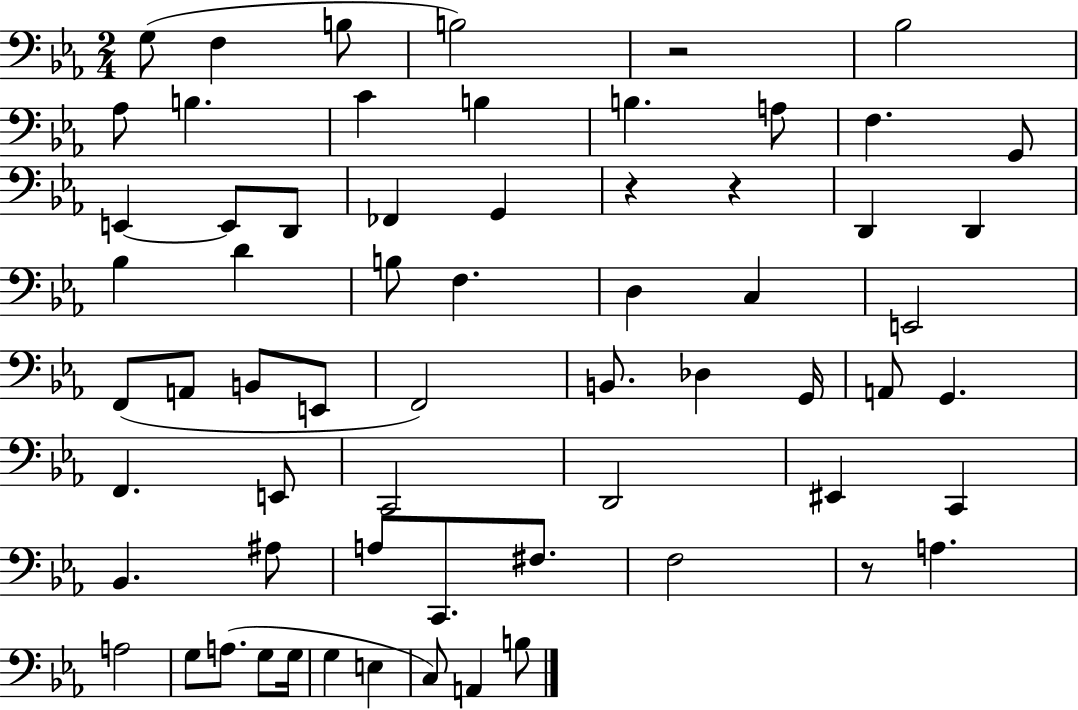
X:1
T:
M:2/4
L:1/8
K:Eb clef=bass
(G, F,2 =B, | =B,4) | z4 | B,4 |
A, =B,3 | C2 =B,2 | =B,3 =A, | F,3 G,, |
=E,,2- =E,, D,, | _F,,2 G,,2 | z2 z2 | D,,2 D,,2 |
B,2 D2 | =B, F,3 | D,2 C,2 | =E,,4 |
(F,, =A,, =B,, =E,, | F,,4) | =B,,3/2 _D,2 G,,/2 | =A,, G,,3 |
F,,3 =E,, | C,,4 | D,,4 | ^E,,2 C,,2 |
B,,3 ^A, | =A, C,,3/2 ^F,3/2 | F,4 | z =A,3 |
=A,4 | G, (=A,3/2 G, G,/2 | G,2 =E,2 | C,) =A,,2 =B, |]